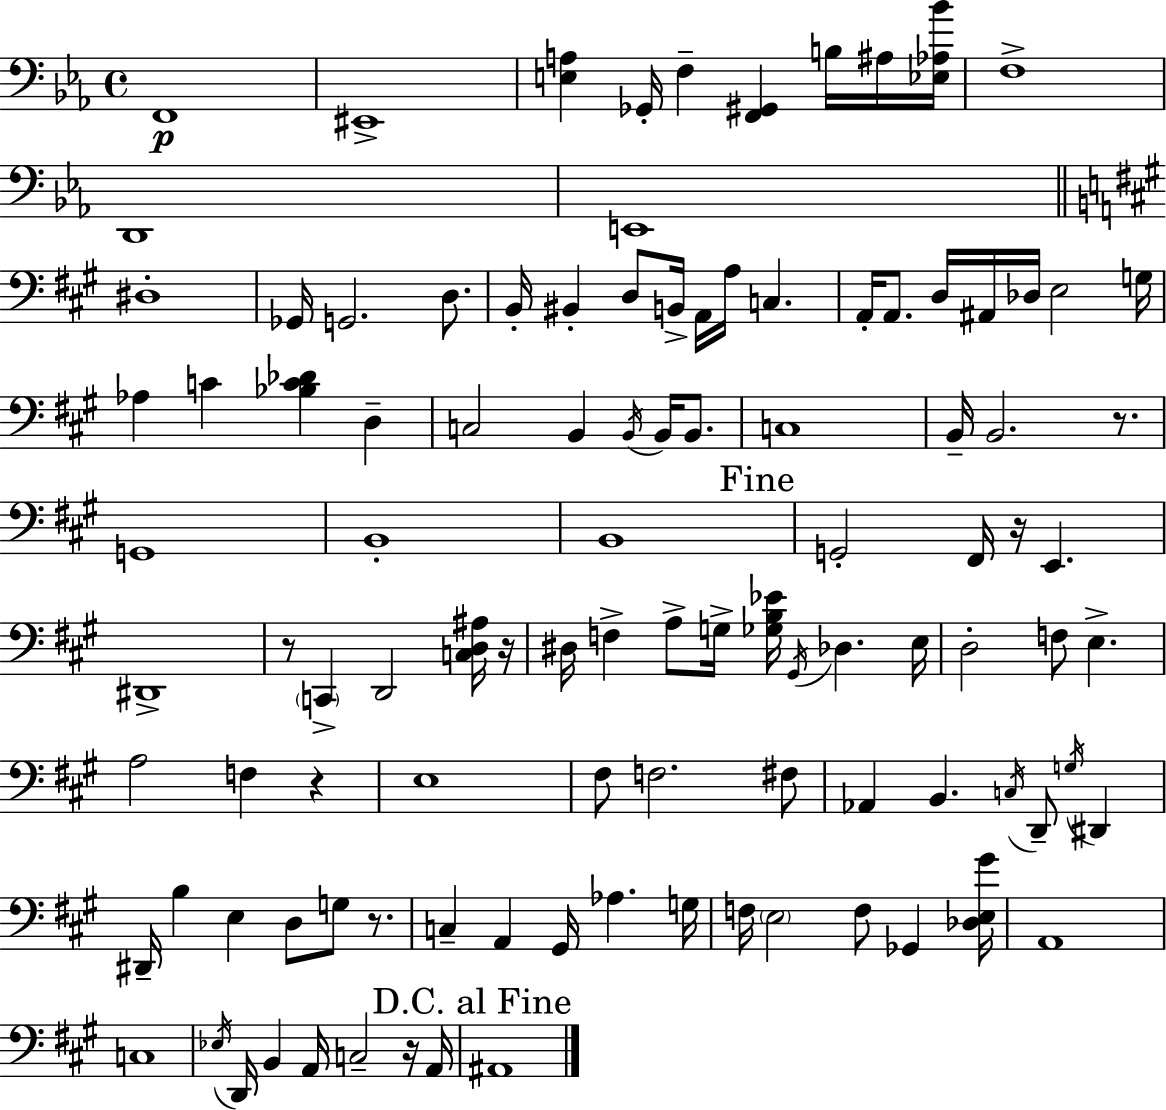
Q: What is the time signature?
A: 4/4